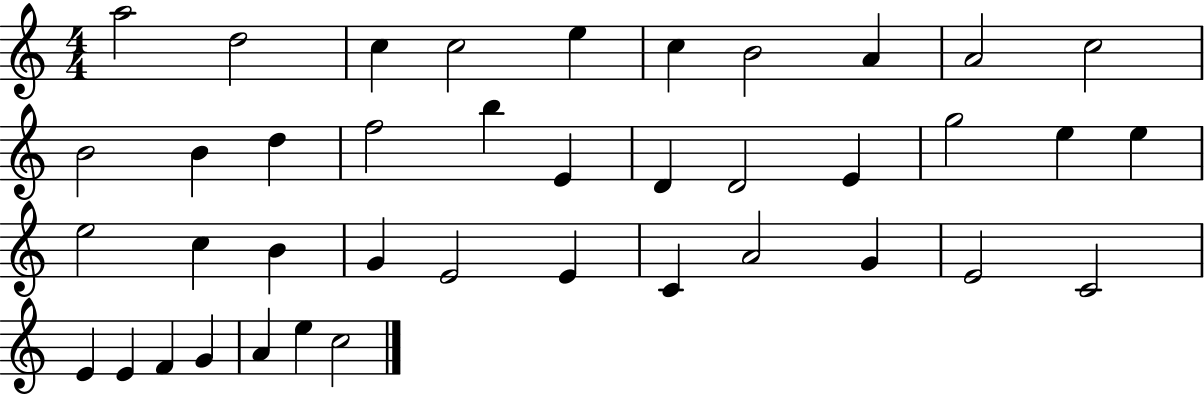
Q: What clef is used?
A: treble